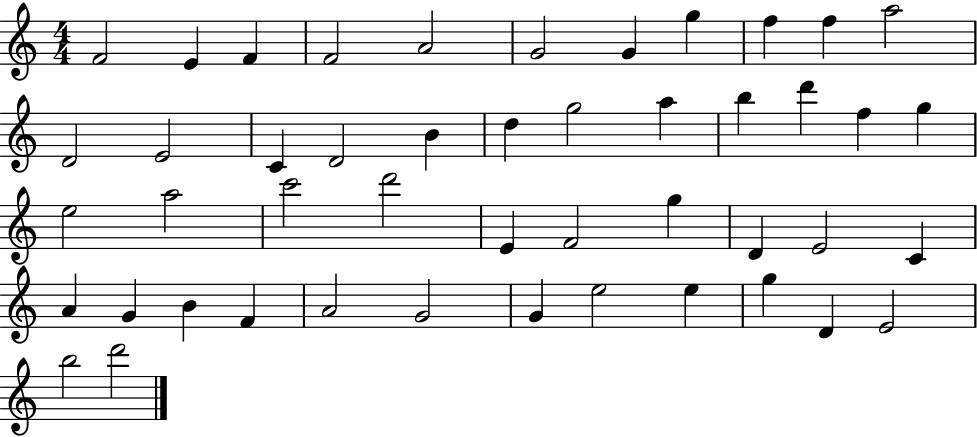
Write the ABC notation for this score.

X:1
T:
M:4/4
L:1/8
K:C
F4 E2 F2 | F4 A4 | G4 G2 g2 | f2 f2 a4 |
D4 E4 | C2 D4 B2 | d2 g4 a2 | b2 d'2 f2 g2 |
e4 a4 | c'4 d'4 | E2 F4 g2 | D2 E4 C2 |
A2 G2 B2 F2 | A4 G4 | G2 e4 e2 | g2 D2 E4 |
b4 d'4 |]